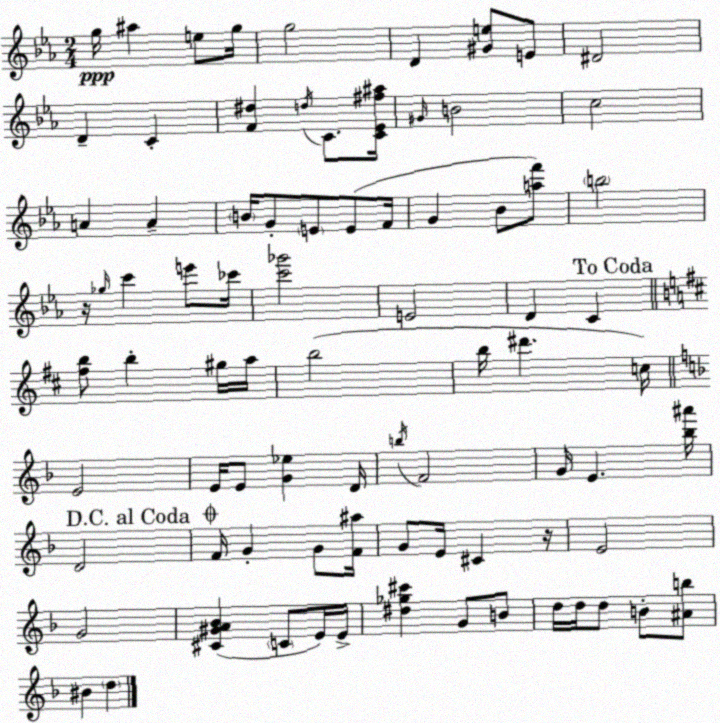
X:1
T:
M:2/4
L:1/8
K:Eb
!ppp!g/2 ^a2 =e g/2 | g4 | D2 [^G=e] =E | ^D4 |
!tenuto!D2 .C2 | [F^d]2 {/=d/2} C3/2 [CE^f^a]/2 | {^G/2} =B4 | c4 |
=A2 !tenuto!=A2 | =B/2 .G =E (=E F/2 | G2 B [=af']) | =b4 |
z/2 {_g/2} c'2 =e' _c'/2 | [c'_g']4 | =E4 | D2 C2 "^To Coda"||
K:D
[fb] .b2 ^g/2 a/2 | (b4 | b/2 ^d'3 =c/2) ||
K:F
E4 | E/2 E [G_e]2 D/2 | {/=b/2} F4 | G/2 E3 [b^a']/2 |
D4 "^D.C. al Coda"| !coda!F/2 .G2 G [F^a]/2 | G E/2 ^C2 z/2 | E4 |
G4 | ([^C^GAB]2 =C E/2) !accent!E/2 | [^d_g^c']2 =G =B | d/2 d/2 d .=B [^A=b] |
^B2 d2 |]